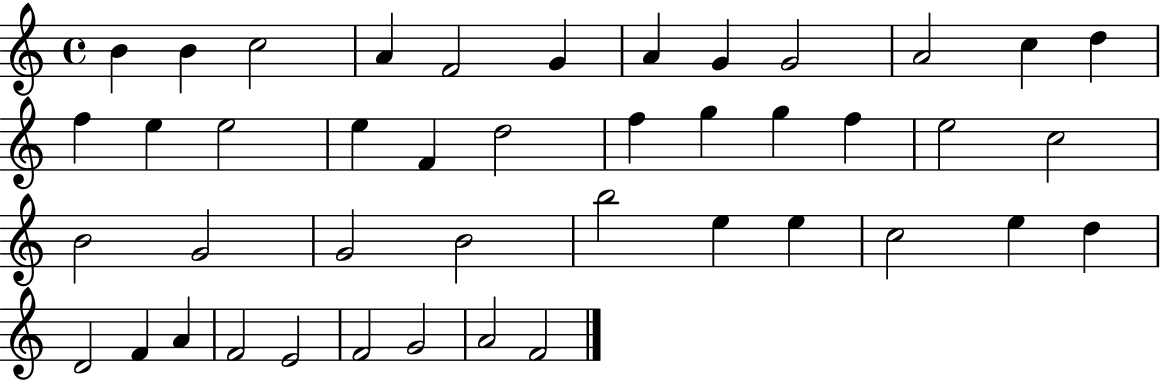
X:1
T:
M:C
L:1/8
K:C
B2 B2 c4 | A2 F4 G2 | A2 G2 G4 | A4 c2 d2 |
f2 e2 e4 | e2 F2 d4 | f2 g2 g2 f2 | e4 c4 |
B4 G4 | G4 B4 | b4 e2 e2 | c4 e2 d2 |
D4 F2 A2 | F4 E4 | F4 G4 | A4 F4 |]